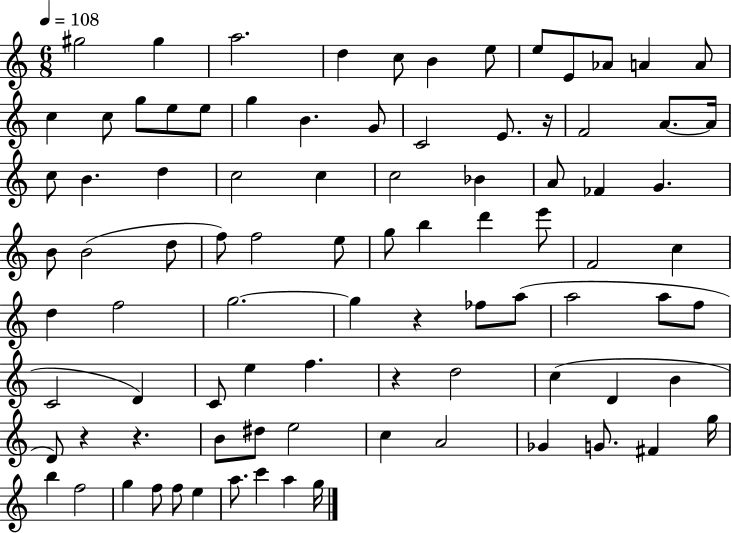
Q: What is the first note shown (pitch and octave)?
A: G#5